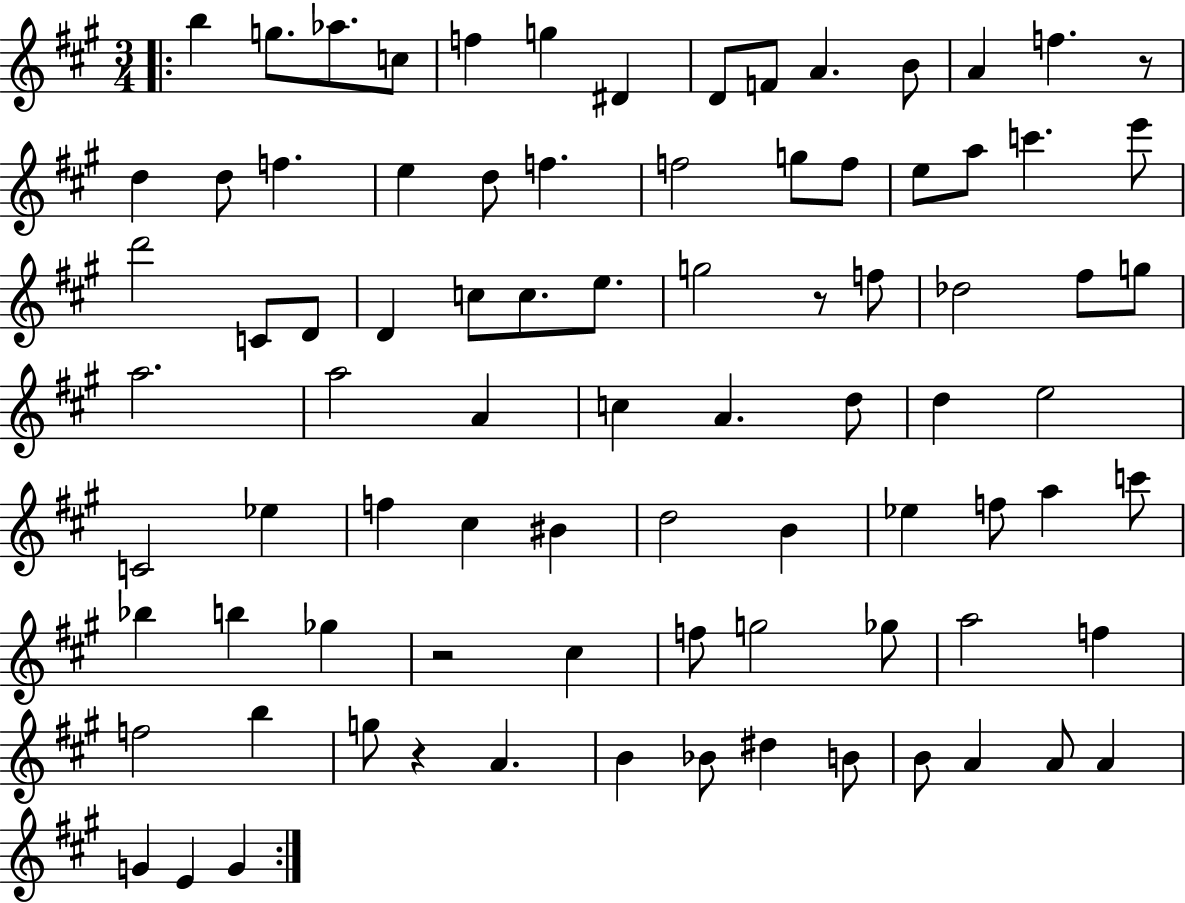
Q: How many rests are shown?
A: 4